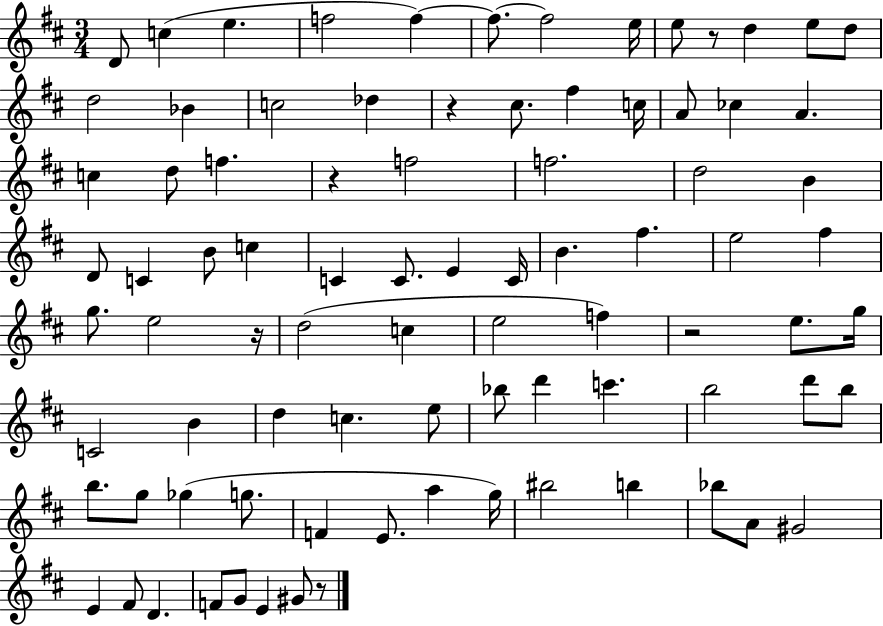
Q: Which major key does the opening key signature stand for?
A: D major